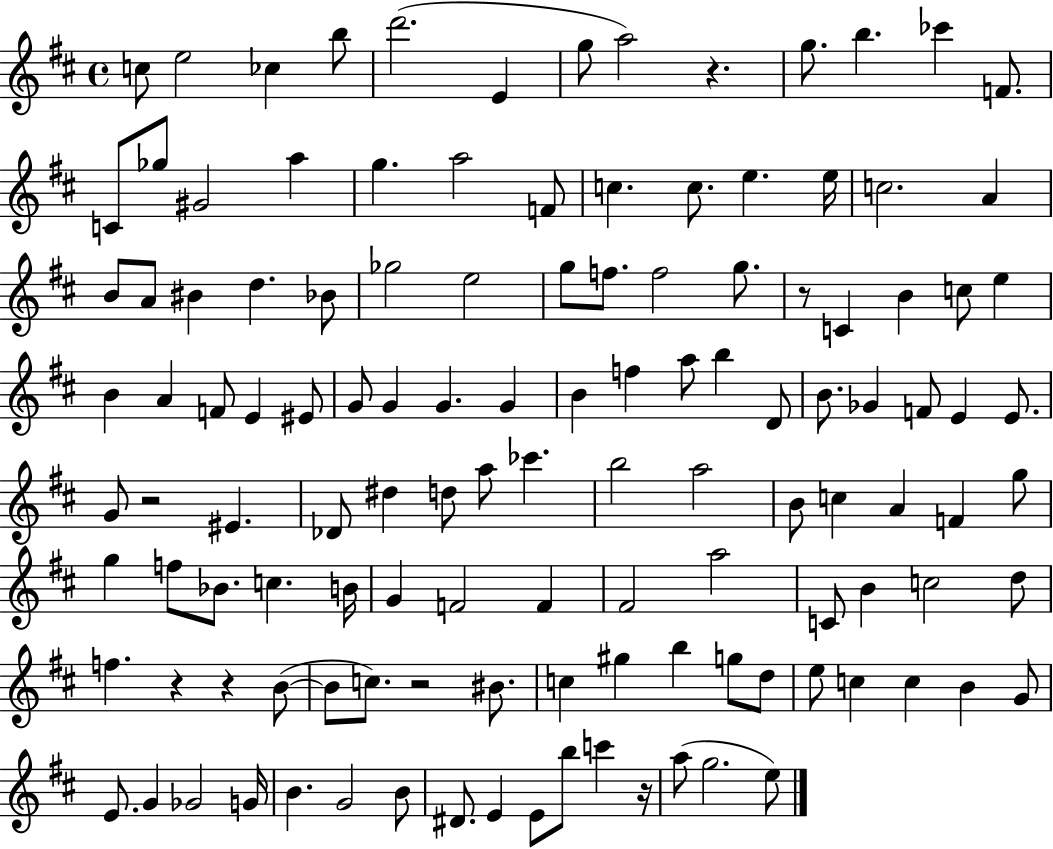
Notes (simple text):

C5/e E5/h Cb5/q B5/e D6/h. E4/q G5/e A5/h R/q. G5/e. B5/q. Cb6/q F4/e. C4/e Gb5/e G#4/h A5/q G5/q. A5/h F4/e C5/q. C5/e. E5/q. E5/s C5/h. A4/q B4/e A4/e B#4/q D5/q. Bb4/e Gb5/h E5/h G5/e F5/e. F5/h G5/e. R/e C4/q B4/q C5/e E5/q B4/q A4/q F4/e E4/q E#4/e G4/e G4/q G4/q. G4/q B4/q F5/q A5/e B5/q D4/e B4/e. Gb4/q F4/e E4/q E4/e. G4/e R/h E#4/q. Db4/e D#5/q D5/e A5/e Cb6/q. B5/h A5/h B4/e C5/q A4/q F4/q G5/e G5/q F5/e Bb4/e. C5/q. B4/s G4/q F4/h F4/q F#4/h A5/h C4/e B4/q C5/h D5/e F5/q. R/q R/q B4/e B4/e C5/e. R/h B#4/e. C5/q G#5/q B5/q G5/e D5/e E5/e C5/q C5/q B4/q G4/e E4/e. G4/q Gb4/h G4/s B4/q. G4/h B4/e D#4/e. E4/q E4/e B5/e C6/q R/s A5/e G5/h. E5/e